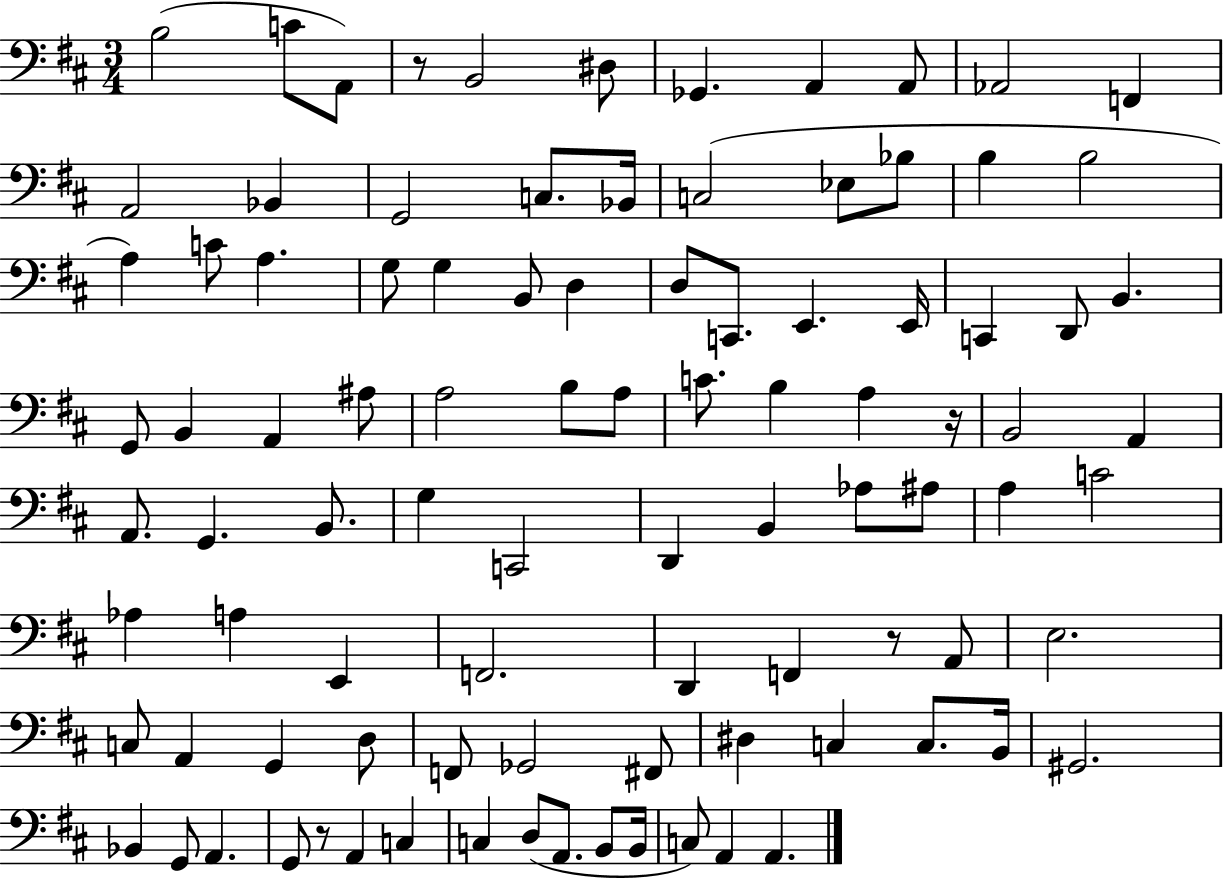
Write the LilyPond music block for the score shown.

{
  \clef bass
  \numericTimeSignature
  \time 3/4
  \key d \major
  b2( c'8 a,8) | r8 b,2 dis8 | ges,4. a,4 a,8 | aes,2 f,4 | \break a,2 bes,4 | g,2 c8. bes,16 | c2( ees8 bes8 | b4 b2 | \break a4) c'8 a4. | g8 g4 b,8 d4 | d8 c,8. e,4. e,16 | c,4 d,8 b,4. | \break g,8 b,4 a,4 ais8 | a2 b8 a8 | c'8. b4 a4 r16 | b,2 a,4 | \break a,8. g,4. b,8. | g4 c,2 | d,4 b,4 aes8 ais8 | a4 c'2 | \break aes4 a4 e,4 | f,2. | d,4 f,4 r8 a,8 | e2. | \break c8 a,4 g,4 d8 | f,8 ges,2 fis,8 | dis4 c4 c8. b,16 | gis,2. | \break bes,4 g,8 a,4. | g,8 r8 a,4 c4 | c4 d8( a,8. b,8 b,16 | c8) a,4 a,4. | \break \bar "|."
}